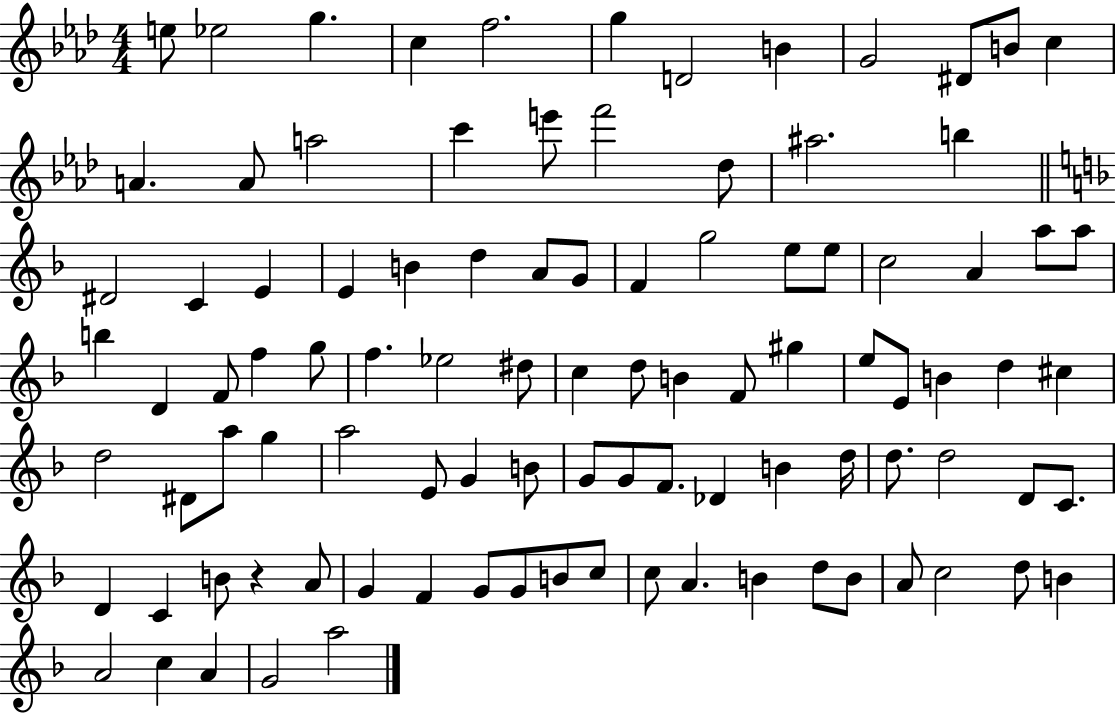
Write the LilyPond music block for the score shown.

{
  \clef treble
  \numericTimeSignature
  \time 4/4
  \key aes \major
  e''8 ees''2 g''4. | c''4 f''2. | g''4 d'2 b'4 | g'2 dis'8 b'8 c''4 | \break a'4. a'8 a''2 | c'''4 e'''8 f'''2 des''8 | ais''2. b''4 | \bar "||" \break \key f \major dis'2 c'4 e'4 | e'4 b'4 d''4 a'8 g'8 | f'4 g''2 e''8 e''8 | c''2 a'4 a''8 a''8 | \break b''4 d'4 f'8 f''4 g''8 | f''4. ees''2 dis''8 | c''4 d''8 b'4 f'8 gis''4 | e''8 e'8 b'4 d''4 cis''4 | \break d''2 dis'8 a''8 g''4 | a''2 e'8 g'4 b'8 | g'8 g'8 f'8. des'4 b'4 d''16 | d''8. d''2 d'8 c'8. | \break d'4 c'4 b'8 r4 a'8 | g'4 f'4 g'8 g'8 b'8 c''8 | c''8 a'4. b'4 d''8 b'8 | a'8 c''2 d''8 b'4 | \break a'2 c''4 a'4 | g'2 a''2 | \bar "|."
}